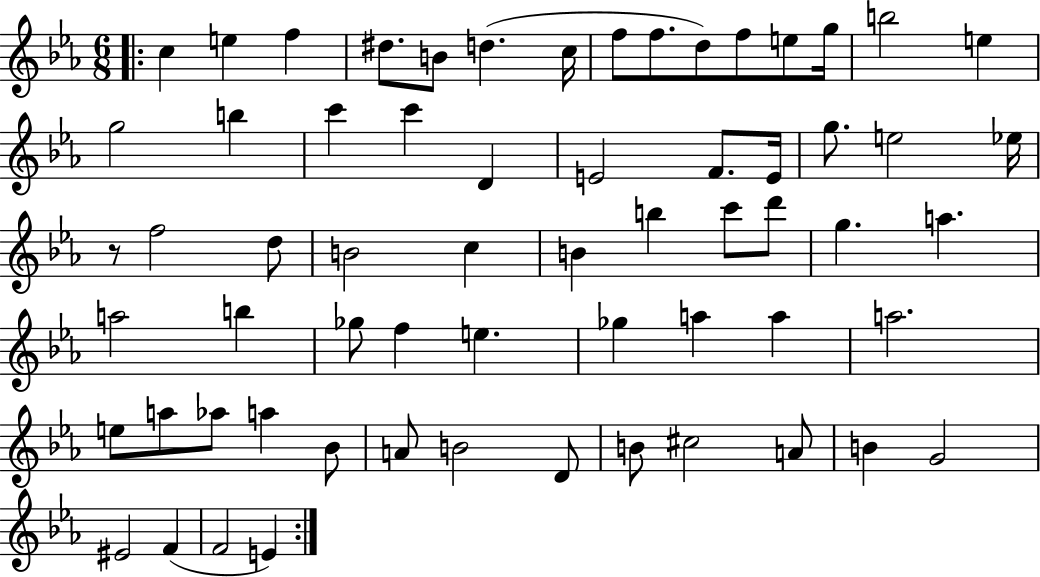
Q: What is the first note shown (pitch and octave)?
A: C5